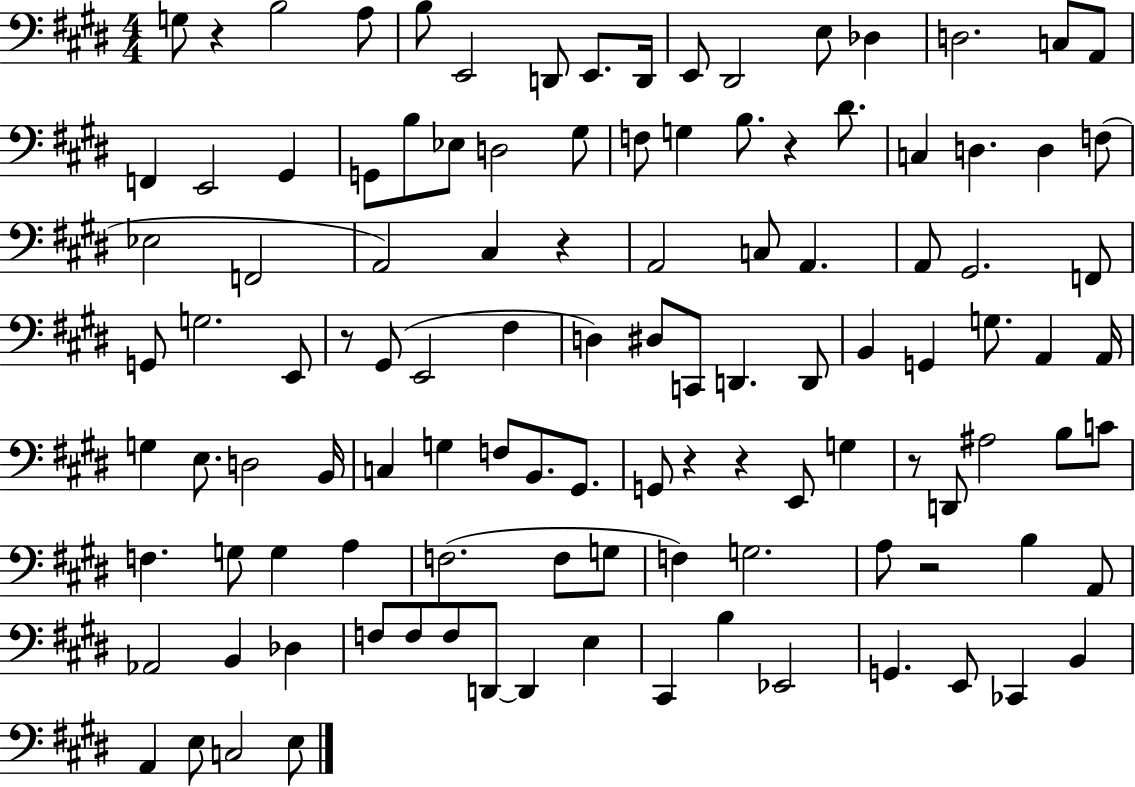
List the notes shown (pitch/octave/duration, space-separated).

G3/e R/q B3/h A3/e B3/e E2/h D2/e E2/e. D2/s E2/e D#2/h E3/e Db3/q D3/h. C3/e A2/e F2/q E2/h G#2/q G2/e B3/e Eb3/e D3/h G#3/e F3/e G3/q B3/e. R/q D#4/e. C3/q D3/q. D3/q F3/e Eb3/h F2/h A2/h C#3/q R/q A2/h C3/e A2/q. A2/e G#2/h. F2/e G2/e G3/h. E2/e R/e G#2/e E2/h F#3/q D3/q D#3/e C2/e D2/q. D2/e B2/q G2/q G3/e. A2/q A2/s G3/q E3/e. D3/h B2/s C3/q G3/q F3/e B2/e. G#2/e. G2/e R/q R/q E2/e G3/q R/e D2/e A#3/h B3/e C4/e F3/q. G3/e G3/q A3/q F3/h. F3/e G3/e F3/q G3/h. A3/e R/h B3/q A2/e Ab2/h B2/q Db3/q F3/e F3/e F3/e D2/e D2/q E3/q C#2/q B3/q Eb2/h G2/q. E2/e Cb2/q B2/q A2/q E3/e C3/h E3/e